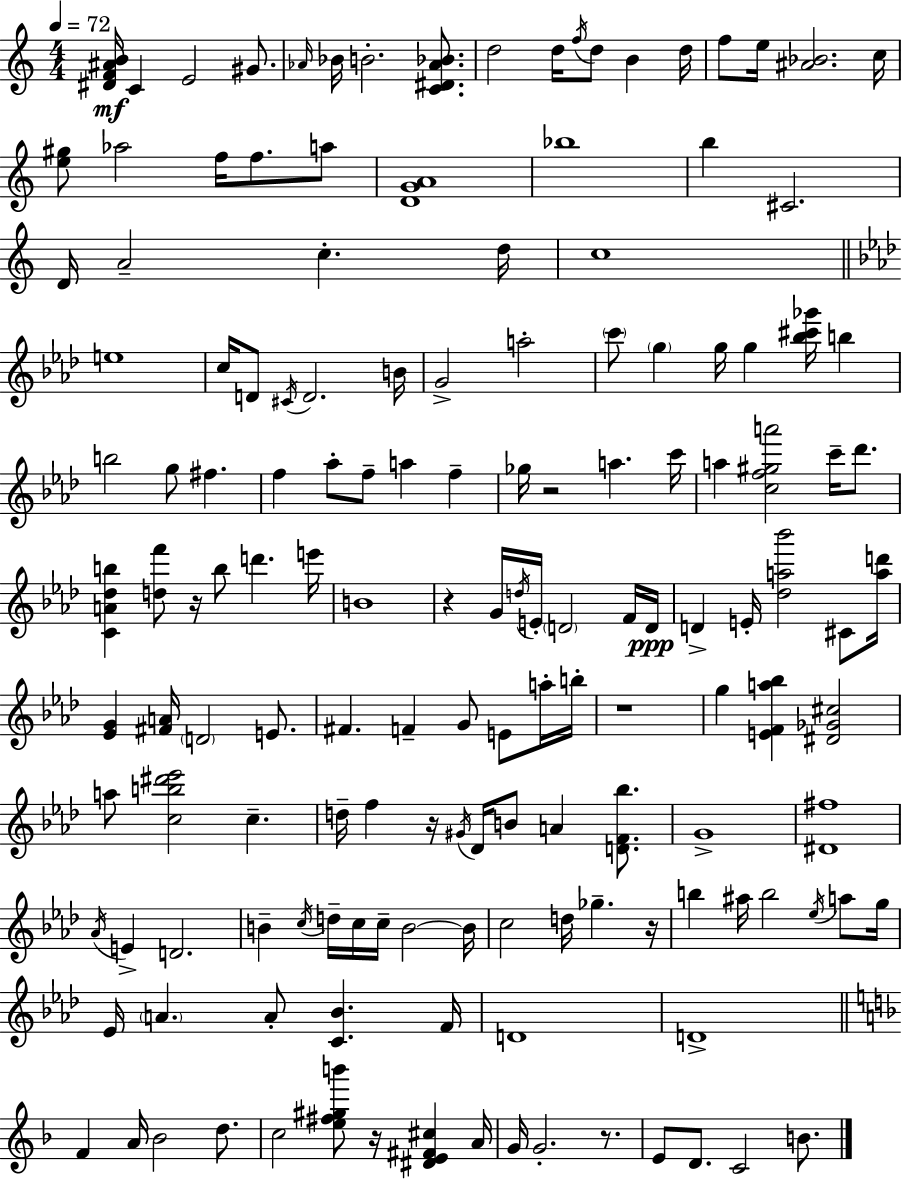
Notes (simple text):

[D#4,F4,A#4,B4]/s C4/q E4/h G#4/e. {Ab4/s} Bb4/s B4/h. [C4,D#4,Ab4,Bb4]/e. D5/h D5/s {F5/s} D5/e B4/q D5/s F5/e E5/s [A#4,Bb4]/h. C5/s [E5,G#5]/e Ab5/h F5/s F5/e. A5/e [D4,G4,A4]/w Bb5/w B5/q C#4/h. D4/s A4/h C5/q. D5/s C5/w E5/w C5/s D4/e {C#4/s} D4/h. B4/s G4/h A5/h C6/e G5/q G5/s G5/q [Bb5,C#6,Gb6]/s B5/q B5/h G5/e F#5/q. F5/q Ab5/e F5/e A5/q F5/q Gb5/s R/h A5/q. C6/s A5/q [C5,F5,G#5,A6]/h C6/s Db6/e. [C4,A4,Db5,B5]/q [D5,F6]/e R/s B5/e D6/q. E6/s B4/w R/q G4/s {D5/s} E4/s D4/h F4/s D4/s D4/q E4/s [Db5,A5,Bb6]/h C#4/e [A5,D6]/s [Eb4,G4]/q [F#4,A4]/s D4/h E4/e. F#4/q. F4/q G4/e E4/e A5/s B5/s R/w G5/q [E4,F4,A5,Bb5]/q [D#4,Gb4,C#5]/h A5/e [C5,B5,D#6,Eb6]/h C5/q. D5/s F5/q R/s {G#4/s} Db4/s B4/e A4/q [D4,F4,Bb5]/e. G4/w [D#4,F#5]/w {Ab4/s} E4/q D4/h. B4/q {C5/s} D5/s C5/s C5/s B4/h B4/s C5/h D5/s Gb5/q. R/s B5/q A#5/s B5/h {Eb5/s} A5/e G5/s Eb4/s A4/q. A4/e [C4,Bb4]/q. F4/s D4/w D4/w F4/q A4/s Bb4/h D5/e. C5/h [E5,F#5,G#5,B6]/e R/s [D#4,E4,F#4,C#5]/q A4/s G4/s G4/h. R/e. E4/e D4/e. C4/h B4/e.